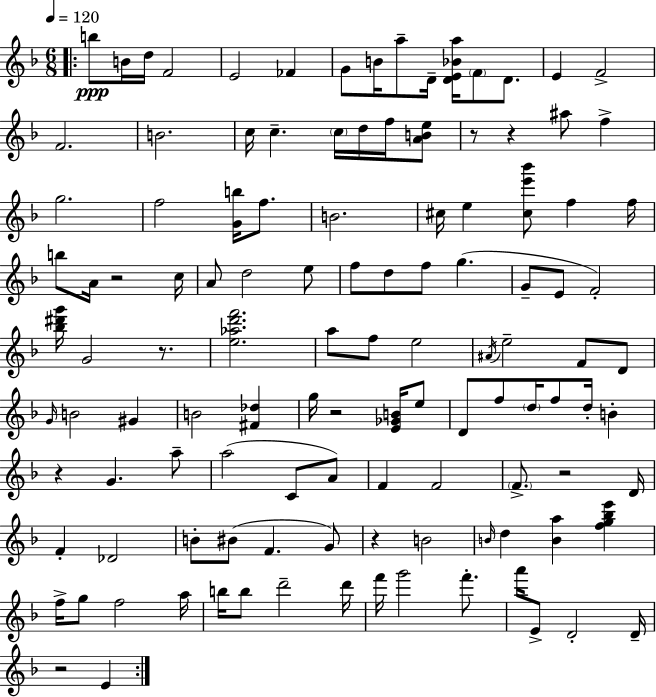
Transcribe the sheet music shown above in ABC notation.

X:1
T:
M:6/8
L:1/8
Q:1/4=120
K:Dm
|: !ppp!=b =B/2 d/2 F4 | E4 _F2 | G =B/2 !tenuto!a !tenuto!D/2 [DE_Ba]/2 F D3/2 | E2 !accent!F4 |
F6 | =B6 | c/2 !tenuto!c3 c/2 d/2 f/2 [A=Be] | z z2 ^a !accent!f2 |
g6 | f4 [G=b]/2 f3/2 | =B6 | ^c/2 e2 [^ce'b'] f2 f/2 |
=b A/2 z4 c/2 | A d4 e | f d f (g3 | !tenuto!G E .F4) |
[b^d'g']/2 G4 z3/2 | [e_ad'f']6 | a f e4 | {/^A/2} !tenuto!e4 F D |
{G/2} =B4 ^G2 | =B4 [^F_d]2 | g/2 z4 [E_G=B]/2 e | D f d/2 f .d/2 .=B2 |
z2 G3 !tenuto!a | (a4 C A) | F2 F4 | !accent!F3/2 z4 D/2 |
.F2 _D4 | .=B (^B F3 G) | z2 =B4 | {=B/2} d2 [=Ba]2 [fg_be']2 |
!accent!f/2 g f4 a/2 | =b/2 =b !tenuto!d'4 d'/2 | f'/2 g'4 .f'3/2 | a'/2 !accent!E .D4 !tenuto!D/2 |
z4 E2 :|